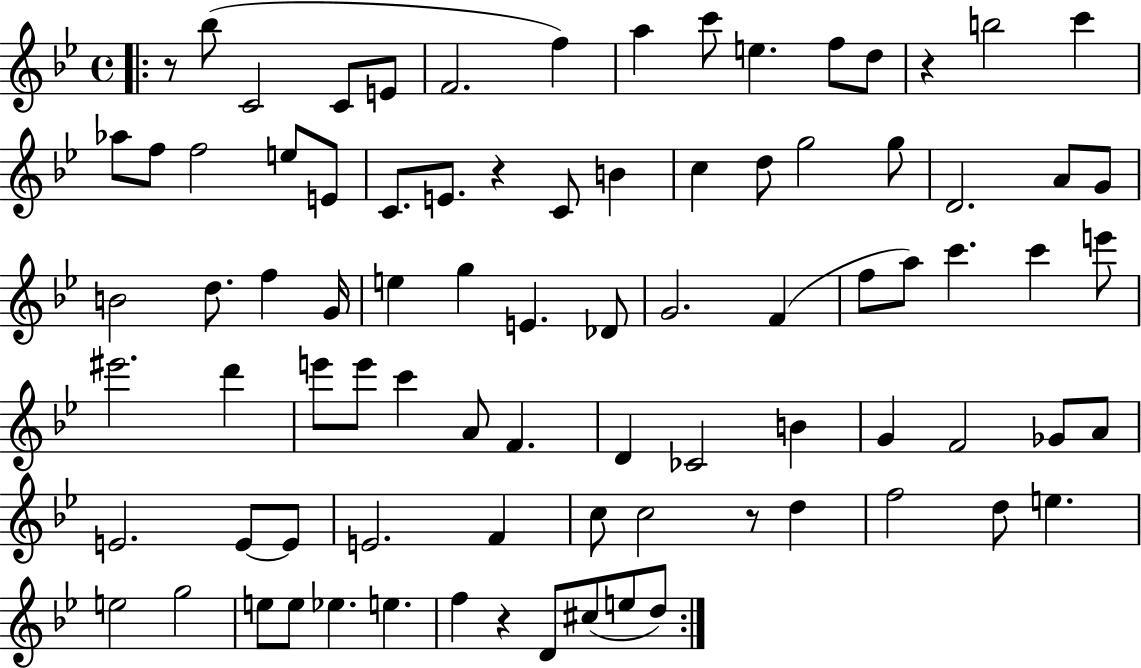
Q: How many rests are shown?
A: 5